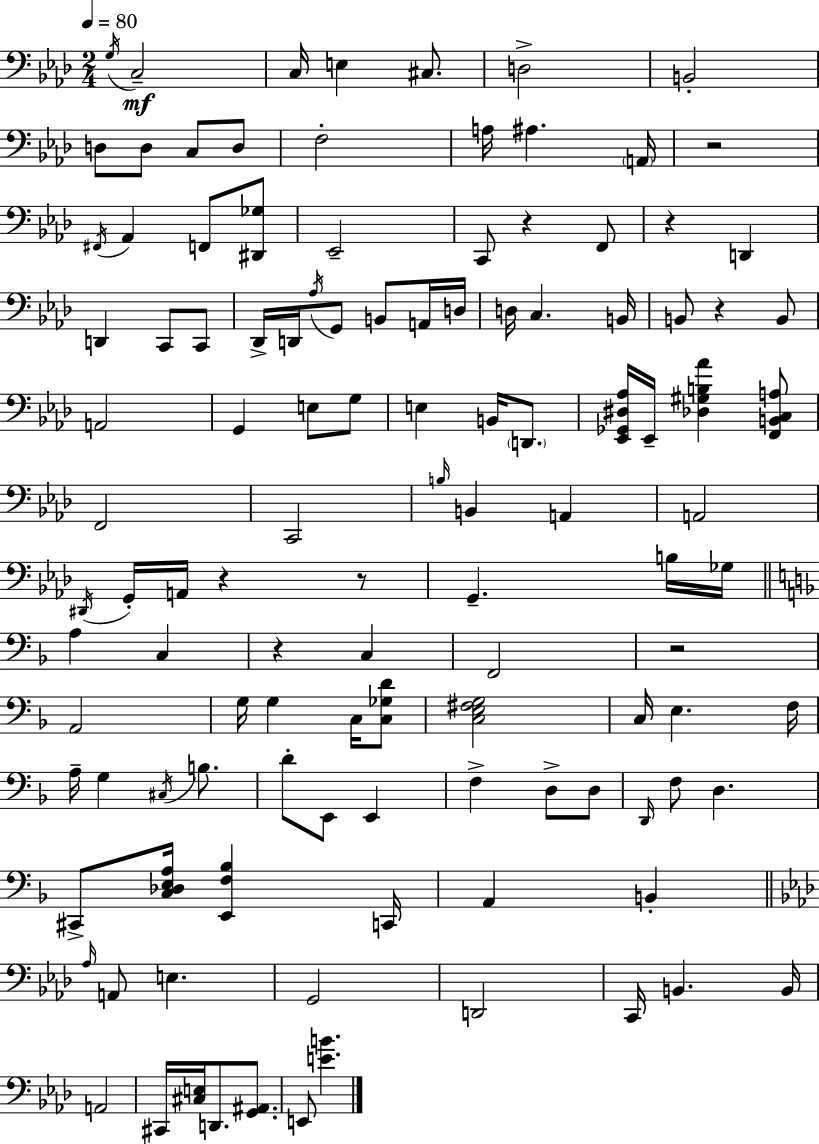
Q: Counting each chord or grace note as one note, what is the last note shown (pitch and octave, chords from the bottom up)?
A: [E4,B4]